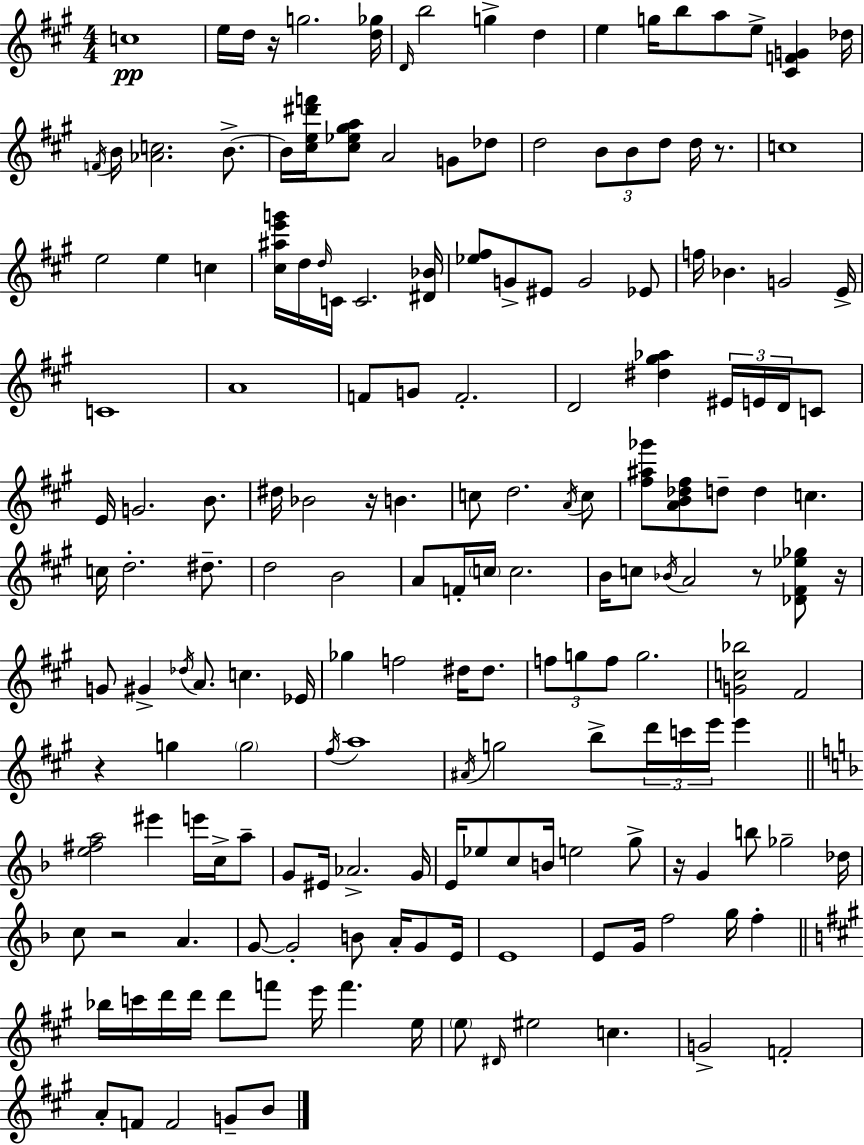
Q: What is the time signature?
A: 4/4